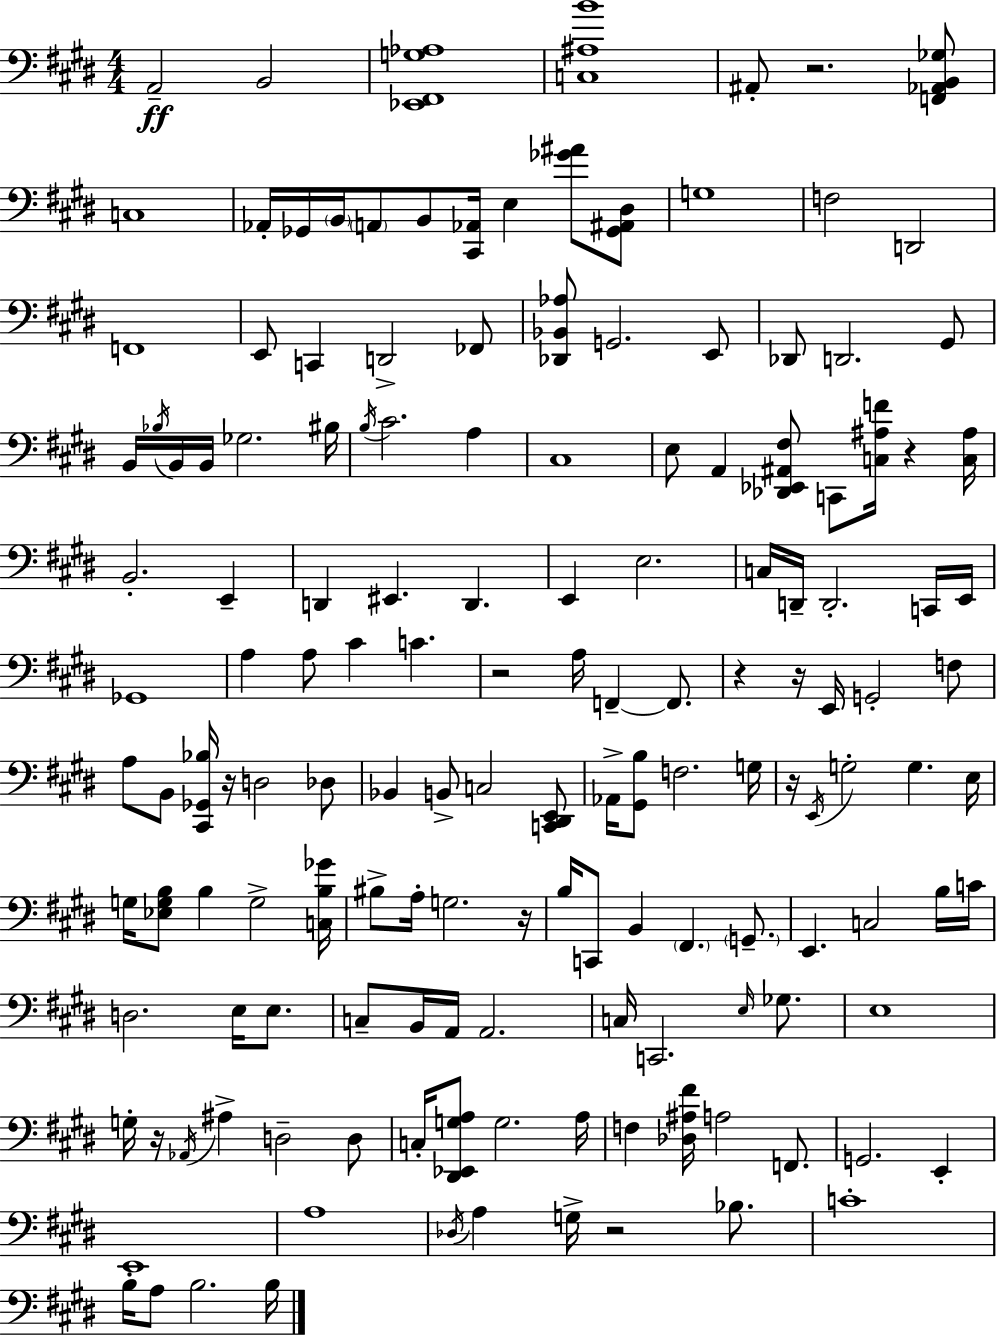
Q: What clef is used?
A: bass